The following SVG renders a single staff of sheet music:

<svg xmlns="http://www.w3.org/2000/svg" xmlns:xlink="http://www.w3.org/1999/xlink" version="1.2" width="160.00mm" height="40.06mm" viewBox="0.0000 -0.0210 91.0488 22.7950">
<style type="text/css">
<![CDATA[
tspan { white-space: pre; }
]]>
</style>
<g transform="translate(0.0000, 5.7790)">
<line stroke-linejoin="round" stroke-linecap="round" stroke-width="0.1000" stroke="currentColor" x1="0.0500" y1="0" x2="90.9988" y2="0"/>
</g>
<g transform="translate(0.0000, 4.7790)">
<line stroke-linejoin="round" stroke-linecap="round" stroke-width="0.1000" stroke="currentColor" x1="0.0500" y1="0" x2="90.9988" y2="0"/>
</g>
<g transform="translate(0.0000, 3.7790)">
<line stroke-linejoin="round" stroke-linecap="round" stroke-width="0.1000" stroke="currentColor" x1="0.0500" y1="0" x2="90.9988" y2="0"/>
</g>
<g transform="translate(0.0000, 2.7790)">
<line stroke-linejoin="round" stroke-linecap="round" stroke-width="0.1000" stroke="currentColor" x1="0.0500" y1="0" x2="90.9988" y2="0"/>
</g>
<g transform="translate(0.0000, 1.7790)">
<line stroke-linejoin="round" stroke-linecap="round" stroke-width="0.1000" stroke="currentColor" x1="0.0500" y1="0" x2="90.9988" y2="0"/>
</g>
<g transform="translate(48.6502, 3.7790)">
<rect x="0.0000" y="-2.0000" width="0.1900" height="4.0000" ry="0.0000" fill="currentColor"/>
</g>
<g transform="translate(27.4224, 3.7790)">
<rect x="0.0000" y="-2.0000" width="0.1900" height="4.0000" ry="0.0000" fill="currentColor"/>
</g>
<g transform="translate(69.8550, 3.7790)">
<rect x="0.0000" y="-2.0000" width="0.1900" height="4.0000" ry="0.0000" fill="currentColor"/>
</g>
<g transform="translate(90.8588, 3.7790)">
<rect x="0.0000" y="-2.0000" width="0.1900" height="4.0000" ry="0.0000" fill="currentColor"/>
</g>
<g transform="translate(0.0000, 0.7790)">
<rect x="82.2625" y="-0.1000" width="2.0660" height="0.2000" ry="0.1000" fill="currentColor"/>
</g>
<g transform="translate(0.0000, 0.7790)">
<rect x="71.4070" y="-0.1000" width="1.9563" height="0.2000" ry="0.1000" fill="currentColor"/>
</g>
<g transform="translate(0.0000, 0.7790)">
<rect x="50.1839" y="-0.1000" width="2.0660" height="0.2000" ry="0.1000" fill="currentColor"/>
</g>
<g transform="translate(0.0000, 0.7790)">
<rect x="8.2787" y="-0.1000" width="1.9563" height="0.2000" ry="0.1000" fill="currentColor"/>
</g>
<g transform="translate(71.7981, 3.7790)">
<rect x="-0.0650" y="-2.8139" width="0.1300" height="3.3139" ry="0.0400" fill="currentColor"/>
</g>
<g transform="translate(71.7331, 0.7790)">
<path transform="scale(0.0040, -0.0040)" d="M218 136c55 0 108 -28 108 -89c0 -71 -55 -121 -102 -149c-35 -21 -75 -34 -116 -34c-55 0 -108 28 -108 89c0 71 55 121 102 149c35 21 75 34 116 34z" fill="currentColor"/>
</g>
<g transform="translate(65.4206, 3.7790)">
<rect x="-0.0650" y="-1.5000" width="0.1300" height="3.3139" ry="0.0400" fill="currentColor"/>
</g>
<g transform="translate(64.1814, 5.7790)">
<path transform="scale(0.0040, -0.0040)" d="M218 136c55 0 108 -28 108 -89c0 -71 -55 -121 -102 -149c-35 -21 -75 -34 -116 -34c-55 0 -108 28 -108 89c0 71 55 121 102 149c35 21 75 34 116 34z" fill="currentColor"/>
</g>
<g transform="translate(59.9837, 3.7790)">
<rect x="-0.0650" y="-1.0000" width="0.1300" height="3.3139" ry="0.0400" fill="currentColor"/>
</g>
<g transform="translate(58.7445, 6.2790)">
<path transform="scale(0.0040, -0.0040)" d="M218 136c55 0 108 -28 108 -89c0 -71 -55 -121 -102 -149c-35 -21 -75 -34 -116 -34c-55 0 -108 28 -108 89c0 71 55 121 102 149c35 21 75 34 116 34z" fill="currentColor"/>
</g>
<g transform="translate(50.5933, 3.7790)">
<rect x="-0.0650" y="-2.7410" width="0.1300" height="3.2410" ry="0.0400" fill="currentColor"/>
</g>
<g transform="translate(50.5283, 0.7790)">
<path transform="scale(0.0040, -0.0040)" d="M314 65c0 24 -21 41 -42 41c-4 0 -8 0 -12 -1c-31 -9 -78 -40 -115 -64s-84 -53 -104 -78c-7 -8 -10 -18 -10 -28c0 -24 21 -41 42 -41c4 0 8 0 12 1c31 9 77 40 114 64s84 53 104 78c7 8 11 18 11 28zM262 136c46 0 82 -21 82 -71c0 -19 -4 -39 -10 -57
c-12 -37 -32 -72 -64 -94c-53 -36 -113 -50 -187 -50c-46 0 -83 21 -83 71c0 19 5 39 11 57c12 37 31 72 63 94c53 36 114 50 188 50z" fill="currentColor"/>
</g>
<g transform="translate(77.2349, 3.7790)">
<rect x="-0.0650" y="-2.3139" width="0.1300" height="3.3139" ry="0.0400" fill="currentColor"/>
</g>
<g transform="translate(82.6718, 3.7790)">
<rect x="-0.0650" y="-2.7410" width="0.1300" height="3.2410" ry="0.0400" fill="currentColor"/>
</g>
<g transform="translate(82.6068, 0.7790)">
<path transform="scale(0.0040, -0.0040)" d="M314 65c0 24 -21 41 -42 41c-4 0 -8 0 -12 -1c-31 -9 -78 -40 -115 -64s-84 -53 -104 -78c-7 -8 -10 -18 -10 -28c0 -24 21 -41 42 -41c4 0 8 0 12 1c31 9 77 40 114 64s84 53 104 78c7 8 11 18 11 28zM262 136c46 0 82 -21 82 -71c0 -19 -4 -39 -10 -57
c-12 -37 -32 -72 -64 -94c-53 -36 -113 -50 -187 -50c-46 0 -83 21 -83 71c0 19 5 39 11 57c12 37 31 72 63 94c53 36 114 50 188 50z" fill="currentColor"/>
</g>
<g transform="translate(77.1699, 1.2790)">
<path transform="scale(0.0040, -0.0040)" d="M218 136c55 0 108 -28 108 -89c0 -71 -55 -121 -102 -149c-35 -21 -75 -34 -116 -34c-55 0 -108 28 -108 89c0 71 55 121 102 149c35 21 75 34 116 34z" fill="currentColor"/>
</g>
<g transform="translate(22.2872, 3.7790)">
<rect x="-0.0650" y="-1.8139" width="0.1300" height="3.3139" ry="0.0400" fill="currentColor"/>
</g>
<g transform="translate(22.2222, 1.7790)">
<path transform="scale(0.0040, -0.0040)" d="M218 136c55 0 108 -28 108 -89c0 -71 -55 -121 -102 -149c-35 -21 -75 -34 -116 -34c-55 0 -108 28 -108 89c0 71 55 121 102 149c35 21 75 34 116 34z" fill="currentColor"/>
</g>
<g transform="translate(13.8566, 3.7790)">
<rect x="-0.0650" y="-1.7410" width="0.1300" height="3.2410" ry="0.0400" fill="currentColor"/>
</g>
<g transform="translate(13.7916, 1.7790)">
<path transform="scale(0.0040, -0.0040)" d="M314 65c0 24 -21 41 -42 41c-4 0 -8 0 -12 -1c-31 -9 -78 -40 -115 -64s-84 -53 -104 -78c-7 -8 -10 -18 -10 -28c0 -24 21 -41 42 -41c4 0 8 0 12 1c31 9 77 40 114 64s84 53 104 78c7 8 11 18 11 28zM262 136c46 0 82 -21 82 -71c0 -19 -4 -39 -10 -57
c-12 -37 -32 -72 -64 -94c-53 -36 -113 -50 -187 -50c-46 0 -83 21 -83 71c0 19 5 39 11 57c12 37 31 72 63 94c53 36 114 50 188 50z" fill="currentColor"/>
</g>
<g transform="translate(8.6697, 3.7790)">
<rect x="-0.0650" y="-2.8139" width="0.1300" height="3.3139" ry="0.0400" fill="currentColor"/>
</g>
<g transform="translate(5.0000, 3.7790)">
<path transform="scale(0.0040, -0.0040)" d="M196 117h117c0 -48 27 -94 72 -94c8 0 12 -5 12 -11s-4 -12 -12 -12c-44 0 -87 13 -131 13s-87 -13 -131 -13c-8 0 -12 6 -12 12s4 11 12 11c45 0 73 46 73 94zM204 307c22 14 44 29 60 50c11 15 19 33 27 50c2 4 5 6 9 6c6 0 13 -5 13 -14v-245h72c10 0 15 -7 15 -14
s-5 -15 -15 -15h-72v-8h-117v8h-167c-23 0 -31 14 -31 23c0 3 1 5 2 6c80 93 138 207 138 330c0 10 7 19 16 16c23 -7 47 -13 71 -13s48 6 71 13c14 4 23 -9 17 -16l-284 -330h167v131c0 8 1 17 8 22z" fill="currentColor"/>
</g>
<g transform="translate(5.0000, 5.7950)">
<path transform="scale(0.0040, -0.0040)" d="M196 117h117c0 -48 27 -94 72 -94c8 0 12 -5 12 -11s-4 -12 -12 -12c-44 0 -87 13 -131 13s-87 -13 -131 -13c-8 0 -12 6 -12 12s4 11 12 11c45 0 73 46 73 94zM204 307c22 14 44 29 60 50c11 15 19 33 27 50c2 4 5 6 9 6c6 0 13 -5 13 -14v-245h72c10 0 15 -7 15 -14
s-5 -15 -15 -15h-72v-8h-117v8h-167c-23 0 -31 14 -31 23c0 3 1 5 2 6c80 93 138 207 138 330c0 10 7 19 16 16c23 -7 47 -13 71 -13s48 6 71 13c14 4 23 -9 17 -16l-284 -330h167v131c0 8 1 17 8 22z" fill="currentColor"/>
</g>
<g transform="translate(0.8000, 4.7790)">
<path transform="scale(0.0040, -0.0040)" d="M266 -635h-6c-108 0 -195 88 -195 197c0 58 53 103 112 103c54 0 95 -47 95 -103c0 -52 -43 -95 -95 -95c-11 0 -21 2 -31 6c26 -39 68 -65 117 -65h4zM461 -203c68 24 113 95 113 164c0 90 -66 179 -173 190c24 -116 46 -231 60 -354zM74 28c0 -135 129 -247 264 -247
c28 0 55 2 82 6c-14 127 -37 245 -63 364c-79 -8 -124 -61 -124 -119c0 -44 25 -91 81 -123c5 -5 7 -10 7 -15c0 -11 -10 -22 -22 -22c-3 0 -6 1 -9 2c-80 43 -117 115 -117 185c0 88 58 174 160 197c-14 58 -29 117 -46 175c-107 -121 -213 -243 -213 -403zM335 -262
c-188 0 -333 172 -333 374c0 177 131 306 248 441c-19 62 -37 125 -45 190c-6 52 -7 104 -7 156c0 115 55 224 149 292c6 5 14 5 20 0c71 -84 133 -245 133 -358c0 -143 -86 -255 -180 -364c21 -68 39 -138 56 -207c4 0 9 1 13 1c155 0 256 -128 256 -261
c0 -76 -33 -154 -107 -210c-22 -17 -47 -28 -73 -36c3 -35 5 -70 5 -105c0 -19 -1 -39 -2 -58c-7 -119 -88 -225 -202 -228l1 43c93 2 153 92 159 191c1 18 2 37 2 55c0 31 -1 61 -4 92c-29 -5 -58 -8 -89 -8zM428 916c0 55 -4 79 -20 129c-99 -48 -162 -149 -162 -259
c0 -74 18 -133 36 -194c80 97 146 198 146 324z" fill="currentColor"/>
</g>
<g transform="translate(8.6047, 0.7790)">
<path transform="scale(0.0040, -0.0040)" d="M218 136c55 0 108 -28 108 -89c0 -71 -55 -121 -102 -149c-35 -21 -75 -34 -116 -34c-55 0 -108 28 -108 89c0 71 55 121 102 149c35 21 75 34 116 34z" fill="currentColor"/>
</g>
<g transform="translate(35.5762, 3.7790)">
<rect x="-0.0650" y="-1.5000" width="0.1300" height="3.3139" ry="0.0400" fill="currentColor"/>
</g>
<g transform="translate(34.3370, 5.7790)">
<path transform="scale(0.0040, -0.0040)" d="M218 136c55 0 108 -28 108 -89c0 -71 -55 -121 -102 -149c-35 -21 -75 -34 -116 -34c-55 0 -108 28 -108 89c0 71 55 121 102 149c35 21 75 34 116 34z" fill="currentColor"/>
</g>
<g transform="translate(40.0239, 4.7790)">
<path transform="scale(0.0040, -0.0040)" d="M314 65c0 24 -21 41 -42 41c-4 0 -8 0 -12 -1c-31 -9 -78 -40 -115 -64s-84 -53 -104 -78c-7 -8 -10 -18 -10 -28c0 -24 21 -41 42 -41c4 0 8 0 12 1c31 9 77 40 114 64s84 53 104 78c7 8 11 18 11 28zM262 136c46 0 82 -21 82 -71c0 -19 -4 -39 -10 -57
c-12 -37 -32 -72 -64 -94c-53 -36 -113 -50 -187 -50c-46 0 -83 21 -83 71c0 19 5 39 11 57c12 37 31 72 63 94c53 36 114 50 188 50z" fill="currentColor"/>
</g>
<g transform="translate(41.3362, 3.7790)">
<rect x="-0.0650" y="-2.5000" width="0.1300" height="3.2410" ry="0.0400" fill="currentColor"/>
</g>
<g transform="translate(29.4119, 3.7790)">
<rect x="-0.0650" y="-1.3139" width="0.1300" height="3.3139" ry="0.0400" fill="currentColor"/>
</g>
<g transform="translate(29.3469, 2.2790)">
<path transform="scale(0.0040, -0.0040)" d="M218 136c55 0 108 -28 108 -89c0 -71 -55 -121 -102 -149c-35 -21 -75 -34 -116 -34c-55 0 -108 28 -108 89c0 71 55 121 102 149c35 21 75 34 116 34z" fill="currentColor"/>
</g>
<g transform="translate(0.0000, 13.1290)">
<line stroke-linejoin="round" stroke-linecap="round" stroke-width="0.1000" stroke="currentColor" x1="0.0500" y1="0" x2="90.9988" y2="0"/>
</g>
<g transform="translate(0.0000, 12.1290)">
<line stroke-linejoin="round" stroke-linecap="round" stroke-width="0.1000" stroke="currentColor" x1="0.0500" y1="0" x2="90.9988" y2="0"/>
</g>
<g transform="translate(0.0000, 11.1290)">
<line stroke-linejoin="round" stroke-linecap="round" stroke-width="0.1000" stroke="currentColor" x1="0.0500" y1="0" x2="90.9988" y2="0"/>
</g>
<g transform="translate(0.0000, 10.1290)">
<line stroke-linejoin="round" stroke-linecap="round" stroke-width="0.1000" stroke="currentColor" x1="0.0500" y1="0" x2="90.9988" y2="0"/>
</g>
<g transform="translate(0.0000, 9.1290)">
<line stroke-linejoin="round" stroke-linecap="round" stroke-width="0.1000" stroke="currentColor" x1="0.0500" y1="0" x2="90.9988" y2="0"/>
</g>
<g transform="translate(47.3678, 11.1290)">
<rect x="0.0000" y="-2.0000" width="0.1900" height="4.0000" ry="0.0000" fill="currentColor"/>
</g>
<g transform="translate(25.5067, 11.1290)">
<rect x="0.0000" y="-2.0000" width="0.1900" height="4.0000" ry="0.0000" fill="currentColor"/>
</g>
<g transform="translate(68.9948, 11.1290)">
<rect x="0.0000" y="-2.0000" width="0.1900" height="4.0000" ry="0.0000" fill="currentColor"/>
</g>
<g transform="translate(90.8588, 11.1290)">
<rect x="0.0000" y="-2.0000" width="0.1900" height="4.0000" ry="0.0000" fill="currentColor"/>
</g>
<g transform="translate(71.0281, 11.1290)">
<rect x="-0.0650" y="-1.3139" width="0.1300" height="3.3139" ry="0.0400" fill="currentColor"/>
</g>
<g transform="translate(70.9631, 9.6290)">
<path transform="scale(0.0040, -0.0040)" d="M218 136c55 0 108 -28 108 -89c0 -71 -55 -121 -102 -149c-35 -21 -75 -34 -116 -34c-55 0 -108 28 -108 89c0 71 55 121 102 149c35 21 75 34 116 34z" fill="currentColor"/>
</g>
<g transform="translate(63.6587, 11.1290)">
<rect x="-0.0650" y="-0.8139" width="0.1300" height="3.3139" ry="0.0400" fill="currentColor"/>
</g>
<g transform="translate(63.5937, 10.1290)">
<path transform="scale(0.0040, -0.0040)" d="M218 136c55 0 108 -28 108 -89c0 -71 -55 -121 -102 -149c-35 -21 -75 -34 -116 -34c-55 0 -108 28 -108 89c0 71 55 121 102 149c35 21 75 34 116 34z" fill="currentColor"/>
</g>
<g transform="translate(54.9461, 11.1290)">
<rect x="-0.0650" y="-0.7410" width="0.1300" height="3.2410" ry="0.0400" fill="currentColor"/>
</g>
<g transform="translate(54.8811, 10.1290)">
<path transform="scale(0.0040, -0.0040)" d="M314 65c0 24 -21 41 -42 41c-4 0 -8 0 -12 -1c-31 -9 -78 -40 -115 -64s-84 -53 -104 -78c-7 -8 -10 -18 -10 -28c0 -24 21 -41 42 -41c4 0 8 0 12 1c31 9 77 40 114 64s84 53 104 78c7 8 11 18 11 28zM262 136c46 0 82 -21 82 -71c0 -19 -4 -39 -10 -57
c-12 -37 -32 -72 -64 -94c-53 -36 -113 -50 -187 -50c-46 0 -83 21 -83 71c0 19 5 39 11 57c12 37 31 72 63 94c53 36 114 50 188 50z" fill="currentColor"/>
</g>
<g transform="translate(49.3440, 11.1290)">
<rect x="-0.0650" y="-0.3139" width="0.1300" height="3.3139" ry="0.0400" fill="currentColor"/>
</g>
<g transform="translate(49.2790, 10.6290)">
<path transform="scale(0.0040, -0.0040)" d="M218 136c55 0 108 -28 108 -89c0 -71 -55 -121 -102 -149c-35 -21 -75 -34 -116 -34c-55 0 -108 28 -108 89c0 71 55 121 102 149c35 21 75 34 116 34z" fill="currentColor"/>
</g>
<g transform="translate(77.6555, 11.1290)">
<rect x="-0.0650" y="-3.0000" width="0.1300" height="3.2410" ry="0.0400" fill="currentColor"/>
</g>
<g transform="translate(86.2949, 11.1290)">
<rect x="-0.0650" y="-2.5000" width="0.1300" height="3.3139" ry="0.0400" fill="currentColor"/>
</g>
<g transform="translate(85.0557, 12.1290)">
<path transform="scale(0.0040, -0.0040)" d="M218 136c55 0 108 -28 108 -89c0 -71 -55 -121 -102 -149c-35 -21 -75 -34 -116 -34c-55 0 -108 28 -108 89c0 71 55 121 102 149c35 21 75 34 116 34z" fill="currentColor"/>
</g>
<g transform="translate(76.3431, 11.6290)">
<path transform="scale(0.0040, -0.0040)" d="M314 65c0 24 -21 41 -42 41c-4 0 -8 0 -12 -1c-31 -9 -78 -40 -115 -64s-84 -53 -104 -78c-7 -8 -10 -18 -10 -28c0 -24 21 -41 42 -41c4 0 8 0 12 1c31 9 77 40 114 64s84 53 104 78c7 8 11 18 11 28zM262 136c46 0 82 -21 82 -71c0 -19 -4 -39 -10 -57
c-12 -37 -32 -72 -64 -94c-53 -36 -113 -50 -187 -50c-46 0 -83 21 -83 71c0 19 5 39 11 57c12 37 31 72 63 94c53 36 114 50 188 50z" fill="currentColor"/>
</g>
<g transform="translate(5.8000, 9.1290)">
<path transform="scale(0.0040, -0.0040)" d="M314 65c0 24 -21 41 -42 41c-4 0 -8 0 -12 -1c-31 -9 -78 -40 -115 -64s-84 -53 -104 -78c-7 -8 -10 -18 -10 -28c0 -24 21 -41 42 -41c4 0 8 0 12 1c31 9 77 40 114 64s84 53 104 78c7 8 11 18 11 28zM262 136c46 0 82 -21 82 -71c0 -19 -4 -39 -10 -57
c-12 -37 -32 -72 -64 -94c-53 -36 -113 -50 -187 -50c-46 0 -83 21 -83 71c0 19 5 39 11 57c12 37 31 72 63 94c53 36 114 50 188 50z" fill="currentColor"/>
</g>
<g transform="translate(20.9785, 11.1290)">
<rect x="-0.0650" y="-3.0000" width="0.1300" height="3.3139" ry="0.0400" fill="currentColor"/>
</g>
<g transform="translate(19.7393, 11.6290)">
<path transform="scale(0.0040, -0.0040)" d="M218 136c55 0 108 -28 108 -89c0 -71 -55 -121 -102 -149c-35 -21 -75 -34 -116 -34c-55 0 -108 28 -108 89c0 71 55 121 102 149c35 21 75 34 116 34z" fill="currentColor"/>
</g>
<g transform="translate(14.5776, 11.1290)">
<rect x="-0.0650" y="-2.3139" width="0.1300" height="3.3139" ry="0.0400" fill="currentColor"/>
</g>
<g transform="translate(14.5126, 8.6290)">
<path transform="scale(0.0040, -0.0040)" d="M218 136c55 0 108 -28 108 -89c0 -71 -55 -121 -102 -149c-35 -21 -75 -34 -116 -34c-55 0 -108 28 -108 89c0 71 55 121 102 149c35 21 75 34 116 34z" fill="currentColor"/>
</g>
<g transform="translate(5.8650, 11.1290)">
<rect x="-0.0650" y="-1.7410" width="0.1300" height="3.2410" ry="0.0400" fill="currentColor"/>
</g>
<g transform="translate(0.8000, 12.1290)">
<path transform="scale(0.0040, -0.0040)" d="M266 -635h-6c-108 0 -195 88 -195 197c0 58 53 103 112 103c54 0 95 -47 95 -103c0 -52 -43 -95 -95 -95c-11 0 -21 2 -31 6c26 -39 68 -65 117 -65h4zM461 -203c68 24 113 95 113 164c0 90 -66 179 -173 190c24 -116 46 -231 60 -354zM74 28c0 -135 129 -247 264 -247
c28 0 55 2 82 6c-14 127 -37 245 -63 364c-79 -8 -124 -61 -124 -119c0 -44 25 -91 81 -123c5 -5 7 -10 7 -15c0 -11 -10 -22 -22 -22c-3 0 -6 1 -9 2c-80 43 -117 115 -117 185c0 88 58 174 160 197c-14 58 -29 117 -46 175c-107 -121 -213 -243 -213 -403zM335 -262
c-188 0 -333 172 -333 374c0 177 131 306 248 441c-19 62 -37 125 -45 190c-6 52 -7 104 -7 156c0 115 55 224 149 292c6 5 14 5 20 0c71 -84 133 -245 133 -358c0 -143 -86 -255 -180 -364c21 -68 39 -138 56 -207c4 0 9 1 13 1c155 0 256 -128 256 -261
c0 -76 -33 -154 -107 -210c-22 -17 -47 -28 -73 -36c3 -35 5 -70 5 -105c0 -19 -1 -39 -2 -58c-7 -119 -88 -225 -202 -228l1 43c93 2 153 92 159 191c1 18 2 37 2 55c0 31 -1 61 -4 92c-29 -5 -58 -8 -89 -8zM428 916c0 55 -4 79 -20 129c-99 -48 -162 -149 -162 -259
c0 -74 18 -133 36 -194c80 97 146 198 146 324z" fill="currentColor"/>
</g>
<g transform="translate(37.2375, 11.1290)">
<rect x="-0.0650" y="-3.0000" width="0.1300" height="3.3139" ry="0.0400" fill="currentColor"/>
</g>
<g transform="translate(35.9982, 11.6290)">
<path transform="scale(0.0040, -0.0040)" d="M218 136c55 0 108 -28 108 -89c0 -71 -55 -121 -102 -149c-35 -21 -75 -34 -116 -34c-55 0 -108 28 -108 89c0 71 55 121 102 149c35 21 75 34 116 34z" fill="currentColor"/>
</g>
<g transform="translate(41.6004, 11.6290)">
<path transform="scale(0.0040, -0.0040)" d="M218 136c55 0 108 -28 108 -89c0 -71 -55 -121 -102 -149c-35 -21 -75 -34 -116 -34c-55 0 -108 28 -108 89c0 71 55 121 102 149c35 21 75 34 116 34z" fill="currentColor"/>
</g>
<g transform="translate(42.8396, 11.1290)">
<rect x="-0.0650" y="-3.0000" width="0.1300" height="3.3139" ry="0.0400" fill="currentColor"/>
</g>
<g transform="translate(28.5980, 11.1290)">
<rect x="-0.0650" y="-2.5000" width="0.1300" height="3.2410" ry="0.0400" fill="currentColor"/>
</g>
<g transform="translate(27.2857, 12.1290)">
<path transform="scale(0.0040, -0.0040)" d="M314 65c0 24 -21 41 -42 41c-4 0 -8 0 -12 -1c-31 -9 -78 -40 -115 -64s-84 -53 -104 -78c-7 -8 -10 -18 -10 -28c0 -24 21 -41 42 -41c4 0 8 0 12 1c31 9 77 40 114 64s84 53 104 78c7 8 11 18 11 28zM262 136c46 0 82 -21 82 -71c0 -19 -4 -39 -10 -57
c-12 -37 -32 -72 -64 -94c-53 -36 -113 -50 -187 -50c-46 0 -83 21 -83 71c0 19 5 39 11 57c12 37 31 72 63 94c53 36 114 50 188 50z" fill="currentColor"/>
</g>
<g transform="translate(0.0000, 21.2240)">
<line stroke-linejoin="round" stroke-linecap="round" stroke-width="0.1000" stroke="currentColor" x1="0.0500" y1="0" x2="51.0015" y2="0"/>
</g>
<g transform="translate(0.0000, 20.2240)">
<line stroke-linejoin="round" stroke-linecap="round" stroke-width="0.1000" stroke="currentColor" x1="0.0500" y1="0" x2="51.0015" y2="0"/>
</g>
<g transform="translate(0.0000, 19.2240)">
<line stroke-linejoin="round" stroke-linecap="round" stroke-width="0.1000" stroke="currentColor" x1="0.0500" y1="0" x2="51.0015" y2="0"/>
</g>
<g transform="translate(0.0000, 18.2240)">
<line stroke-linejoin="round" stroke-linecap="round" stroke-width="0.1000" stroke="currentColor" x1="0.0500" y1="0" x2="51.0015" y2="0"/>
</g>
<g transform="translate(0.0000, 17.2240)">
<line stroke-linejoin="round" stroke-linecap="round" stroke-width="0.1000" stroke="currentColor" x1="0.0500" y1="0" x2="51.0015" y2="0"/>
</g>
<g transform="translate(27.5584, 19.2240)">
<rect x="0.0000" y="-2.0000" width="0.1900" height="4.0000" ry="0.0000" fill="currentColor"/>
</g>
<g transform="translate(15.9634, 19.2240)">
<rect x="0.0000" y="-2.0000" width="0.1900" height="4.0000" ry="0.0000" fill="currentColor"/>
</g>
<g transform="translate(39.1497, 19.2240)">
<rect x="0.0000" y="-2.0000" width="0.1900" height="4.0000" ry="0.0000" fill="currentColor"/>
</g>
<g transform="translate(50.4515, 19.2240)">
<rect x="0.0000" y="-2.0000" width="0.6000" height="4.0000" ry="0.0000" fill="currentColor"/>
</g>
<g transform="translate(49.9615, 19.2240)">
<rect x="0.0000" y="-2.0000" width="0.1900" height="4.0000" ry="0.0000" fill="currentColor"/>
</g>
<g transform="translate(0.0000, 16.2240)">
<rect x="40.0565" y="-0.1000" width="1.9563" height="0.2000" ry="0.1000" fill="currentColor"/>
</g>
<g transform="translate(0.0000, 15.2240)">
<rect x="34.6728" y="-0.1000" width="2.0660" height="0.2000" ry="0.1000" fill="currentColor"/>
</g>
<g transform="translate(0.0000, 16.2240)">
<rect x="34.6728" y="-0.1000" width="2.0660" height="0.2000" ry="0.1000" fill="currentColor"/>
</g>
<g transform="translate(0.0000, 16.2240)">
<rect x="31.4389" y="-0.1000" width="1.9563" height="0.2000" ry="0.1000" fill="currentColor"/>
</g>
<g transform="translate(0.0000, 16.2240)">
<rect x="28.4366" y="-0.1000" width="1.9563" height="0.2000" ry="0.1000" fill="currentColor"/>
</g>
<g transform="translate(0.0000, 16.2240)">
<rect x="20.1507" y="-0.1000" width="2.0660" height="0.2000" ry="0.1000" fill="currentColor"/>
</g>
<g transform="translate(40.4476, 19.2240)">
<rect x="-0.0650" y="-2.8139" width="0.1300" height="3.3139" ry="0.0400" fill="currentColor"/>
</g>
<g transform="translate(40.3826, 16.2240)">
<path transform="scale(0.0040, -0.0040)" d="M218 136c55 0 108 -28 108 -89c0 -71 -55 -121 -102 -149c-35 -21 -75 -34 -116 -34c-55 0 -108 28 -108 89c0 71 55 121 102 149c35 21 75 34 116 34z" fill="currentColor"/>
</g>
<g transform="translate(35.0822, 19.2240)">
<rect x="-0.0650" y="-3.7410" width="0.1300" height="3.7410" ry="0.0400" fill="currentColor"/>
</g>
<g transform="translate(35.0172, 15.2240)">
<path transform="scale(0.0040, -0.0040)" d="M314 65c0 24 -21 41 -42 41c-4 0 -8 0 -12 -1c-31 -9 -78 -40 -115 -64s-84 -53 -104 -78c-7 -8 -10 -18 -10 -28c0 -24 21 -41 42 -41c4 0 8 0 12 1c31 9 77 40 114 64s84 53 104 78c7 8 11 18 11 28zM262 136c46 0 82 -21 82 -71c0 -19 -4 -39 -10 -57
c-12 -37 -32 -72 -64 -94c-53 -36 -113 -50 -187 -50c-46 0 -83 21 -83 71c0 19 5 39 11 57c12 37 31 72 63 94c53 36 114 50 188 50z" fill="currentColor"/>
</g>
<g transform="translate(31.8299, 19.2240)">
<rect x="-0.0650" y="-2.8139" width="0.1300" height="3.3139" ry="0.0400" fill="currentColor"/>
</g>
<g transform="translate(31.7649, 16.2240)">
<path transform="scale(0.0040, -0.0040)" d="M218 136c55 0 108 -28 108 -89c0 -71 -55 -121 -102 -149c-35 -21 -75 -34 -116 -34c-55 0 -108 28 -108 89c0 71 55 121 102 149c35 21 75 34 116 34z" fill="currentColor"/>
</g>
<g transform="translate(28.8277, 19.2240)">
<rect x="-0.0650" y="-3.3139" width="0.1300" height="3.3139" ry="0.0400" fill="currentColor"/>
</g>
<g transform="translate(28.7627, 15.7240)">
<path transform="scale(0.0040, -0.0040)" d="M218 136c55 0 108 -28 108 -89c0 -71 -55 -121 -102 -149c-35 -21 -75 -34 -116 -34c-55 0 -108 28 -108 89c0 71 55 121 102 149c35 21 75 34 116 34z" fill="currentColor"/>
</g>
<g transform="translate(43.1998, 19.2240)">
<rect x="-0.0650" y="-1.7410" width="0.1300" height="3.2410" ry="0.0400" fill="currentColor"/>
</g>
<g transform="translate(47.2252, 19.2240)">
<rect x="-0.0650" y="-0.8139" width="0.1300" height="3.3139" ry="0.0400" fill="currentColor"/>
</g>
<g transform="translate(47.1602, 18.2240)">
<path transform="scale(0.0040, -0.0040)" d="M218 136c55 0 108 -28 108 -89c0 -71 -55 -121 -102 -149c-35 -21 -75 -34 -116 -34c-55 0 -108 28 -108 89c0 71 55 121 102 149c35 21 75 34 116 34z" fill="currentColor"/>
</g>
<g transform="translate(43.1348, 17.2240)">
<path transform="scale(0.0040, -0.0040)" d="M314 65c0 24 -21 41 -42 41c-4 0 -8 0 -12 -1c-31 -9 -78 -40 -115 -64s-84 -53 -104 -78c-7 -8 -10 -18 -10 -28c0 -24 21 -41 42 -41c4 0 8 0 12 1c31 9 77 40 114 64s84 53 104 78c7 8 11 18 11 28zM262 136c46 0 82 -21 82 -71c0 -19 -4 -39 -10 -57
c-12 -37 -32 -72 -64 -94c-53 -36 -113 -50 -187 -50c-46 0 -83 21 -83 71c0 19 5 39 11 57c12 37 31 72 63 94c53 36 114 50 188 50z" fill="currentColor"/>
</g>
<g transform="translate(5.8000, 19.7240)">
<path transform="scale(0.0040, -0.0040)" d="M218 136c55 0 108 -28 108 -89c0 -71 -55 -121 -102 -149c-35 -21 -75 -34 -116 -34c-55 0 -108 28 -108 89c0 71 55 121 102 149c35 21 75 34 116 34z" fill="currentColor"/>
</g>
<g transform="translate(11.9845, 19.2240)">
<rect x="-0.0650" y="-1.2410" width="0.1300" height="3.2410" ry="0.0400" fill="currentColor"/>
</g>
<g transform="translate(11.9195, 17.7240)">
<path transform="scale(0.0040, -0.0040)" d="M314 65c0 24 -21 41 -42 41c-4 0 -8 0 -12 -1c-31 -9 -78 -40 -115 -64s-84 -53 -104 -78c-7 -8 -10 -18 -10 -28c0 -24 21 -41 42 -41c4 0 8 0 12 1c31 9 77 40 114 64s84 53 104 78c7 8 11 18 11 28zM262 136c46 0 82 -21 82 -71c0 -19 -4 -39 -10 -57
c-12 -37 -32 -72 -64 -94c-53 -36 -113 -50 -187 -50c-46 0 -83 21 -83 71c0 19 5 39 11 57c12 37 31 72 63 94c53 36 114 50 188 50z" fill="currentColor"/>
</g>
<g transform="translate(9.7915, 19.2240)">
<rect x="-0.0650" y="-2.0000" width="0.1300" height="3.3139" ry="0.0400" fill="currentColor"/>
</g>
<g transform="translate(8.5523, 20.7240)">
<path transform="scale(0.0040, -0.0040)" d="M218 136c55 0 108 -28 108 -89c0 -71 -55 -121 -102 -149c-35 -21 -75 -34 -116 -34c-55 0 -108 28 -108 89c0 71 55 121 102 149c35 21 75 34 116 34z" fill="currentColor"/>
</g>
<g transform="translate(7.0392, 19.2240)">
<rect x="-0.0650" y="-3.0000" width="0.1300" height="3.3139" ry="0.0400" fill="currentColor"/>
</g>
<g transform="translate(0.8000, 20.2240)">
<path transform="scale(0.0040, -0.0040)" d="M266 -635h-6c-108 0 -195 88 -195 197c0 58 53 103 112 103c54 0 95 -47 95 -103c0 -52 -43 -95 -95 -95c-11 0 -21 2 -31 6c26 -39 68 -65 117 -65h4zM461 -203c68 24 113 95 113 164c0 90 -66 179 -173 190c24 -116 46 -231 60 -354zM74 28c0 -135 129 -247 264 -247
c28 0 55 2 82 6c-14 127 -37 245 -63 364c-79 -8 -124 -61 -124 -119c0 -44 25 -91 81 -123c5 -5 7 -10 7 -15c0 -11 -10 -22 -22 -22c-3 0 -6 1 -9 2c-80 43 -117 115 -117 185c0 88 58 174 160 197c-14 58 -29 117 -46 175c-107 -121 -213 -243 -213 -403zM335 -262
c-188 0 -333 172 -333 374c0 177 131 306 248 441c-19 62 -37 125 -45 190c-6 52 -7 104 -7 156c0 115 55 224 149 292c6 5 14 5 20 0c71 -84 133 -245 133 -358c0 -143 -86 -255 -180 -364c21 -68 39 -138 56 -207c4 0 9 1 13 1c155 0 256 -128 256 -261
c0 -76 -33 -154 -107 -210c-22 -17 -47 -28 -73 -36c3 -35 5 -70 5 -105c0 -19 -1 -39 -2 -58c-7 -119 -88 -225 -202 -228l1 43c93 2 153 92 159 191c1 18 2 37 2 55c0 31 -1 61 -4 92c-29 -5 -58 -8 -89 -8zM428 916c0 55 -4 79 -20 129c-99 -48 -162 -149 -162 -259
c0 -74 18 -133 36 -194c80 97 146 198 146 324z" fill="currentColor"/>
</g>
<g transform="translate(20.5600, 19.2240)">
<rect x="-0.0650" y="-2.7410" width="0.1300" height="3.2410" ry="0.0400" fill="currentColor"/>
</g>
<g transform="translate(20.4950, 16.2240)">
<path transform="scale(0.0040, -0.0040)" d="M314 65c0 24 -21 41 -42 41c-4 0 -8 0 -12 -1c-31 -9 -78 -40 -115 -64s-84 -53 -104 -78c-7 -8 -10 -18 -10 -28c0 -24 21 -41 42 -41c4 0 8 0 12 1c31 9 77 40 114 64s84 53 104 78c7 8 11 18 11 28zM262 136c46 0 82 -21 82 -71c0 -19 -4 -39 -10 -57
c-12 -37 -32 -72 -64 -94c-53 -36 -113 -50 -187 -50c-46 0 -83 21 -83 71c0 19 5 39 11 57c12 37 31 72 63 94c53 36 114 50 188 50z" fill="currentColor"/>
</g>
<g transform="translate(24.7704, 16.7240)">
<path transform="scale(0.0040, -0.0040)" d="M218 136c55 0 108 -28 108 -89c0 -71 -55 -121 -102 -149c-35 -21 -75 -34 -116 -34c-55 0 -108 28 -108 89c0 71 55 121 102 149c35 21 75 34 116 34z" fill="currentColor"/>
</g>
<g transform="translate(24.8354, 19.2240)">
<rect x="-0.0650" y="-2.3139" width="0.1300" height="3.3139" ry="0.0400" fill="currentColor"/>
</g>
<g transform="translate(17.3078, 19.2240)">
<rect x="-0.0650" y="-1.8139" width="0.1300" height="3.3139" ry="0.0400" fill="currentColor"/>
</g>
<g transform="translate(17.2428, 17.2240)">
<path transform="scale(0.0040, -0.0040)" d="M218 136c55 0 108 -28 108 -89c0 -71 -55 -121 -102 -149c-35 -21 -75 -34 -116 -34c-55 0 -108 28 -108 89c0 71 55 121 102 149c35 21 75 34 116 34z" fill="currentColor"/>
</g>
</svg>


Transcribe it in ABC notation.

X:1
T:
M:4/4
L:1/8
K:C
a2 f4 f2 | e2 E2 G4 | a4 D2 E2 | a2 g2 a4 |
f4 g2 A2 | G4 A2 A2 | c2 d4 d2 | e2 A4 G2 |
A2 F2 e4 | f2 a4 g2 | b2 a2 c'4 | a2 f4 d2 |]